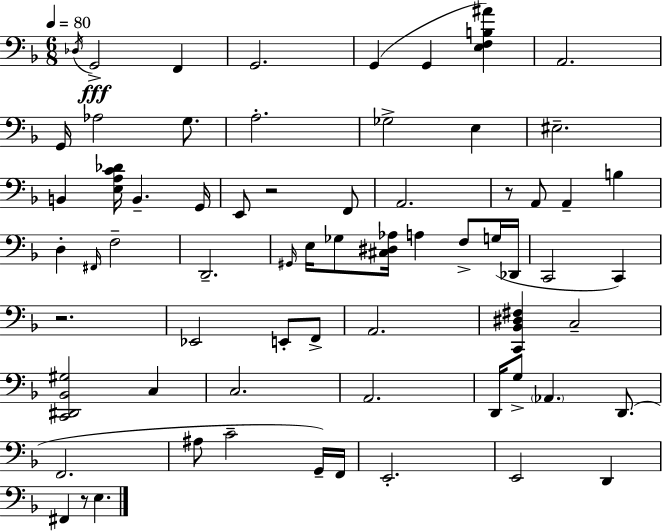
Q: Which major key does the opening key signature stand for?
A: F major